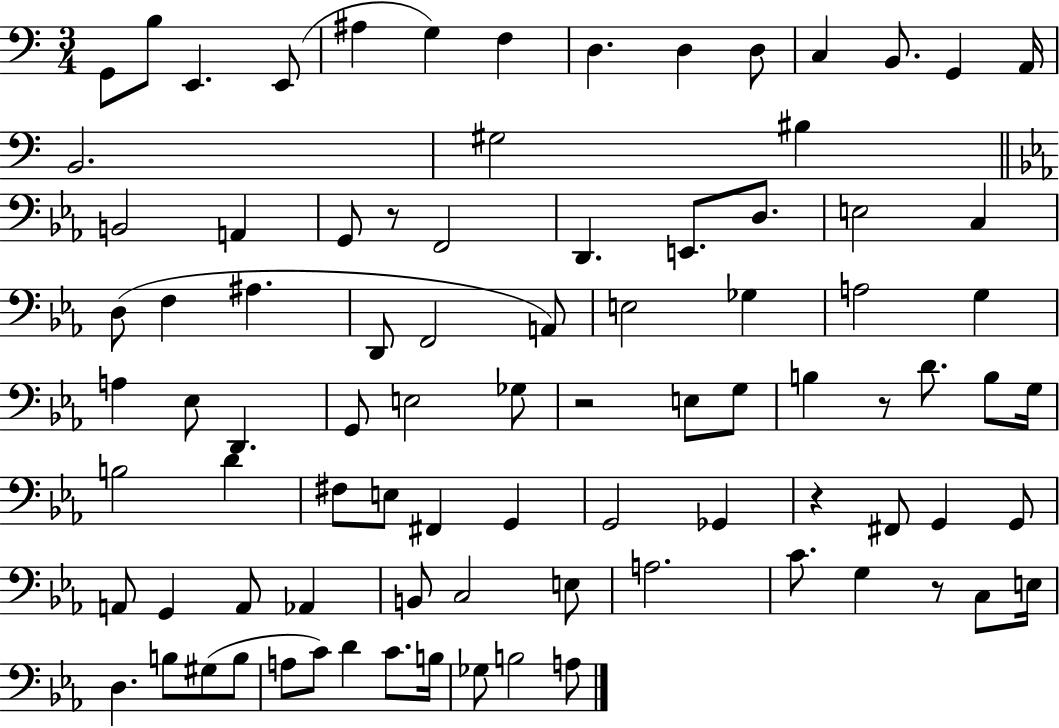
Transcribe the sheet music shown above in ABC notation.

X:1
T:
M:3/4
L:1/8
K:C clef=bass
G,, B, E,,3 (E,, | ^A,2 G,2) F,2 | D,3 D,2 D, | C,2 B,,3/2 G,,2 A,,/2 |
B,,6 | ^G,4 ^B,2 ||
K:Eb clef=bass
=B,,4 =A,,2 | G,, z F,,4 | D,,3 =E,,3/2 D,3/2 | =E,4 C,2 |
(D, F,2 ^A,3 | D,, F,,4 =A,,) | =E,4 _G,2 | =A,4 G,2 |
=A,2 E, D,,3 | G,, =E,4 _G, | z4 =E, G, | =B,2 z D3/2 =B, G,/2 |
=B,4 D2 | ^F, =E, ^F,,2 G,,2 | G,,4 _G,,2 | z2 ^F,, G,,2 G,, |
=A,, G,,2 =A,, _A,,2 | =B,, C,4 =E, | =A,6 | C3/2 G,2 z C, =E,/2 |
D,3 =B, (^G, =B, | =A, C) D2 C3/2 =B,/2 | _G, =B,4 =A, |]